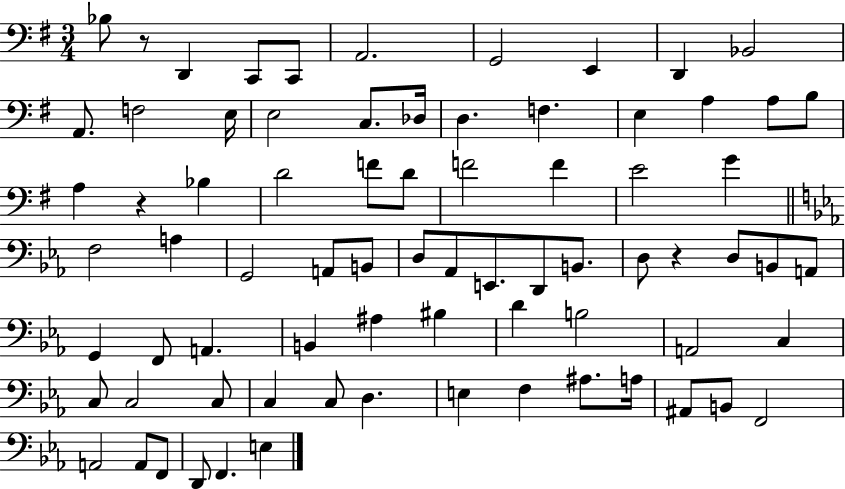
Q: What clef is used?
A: bass